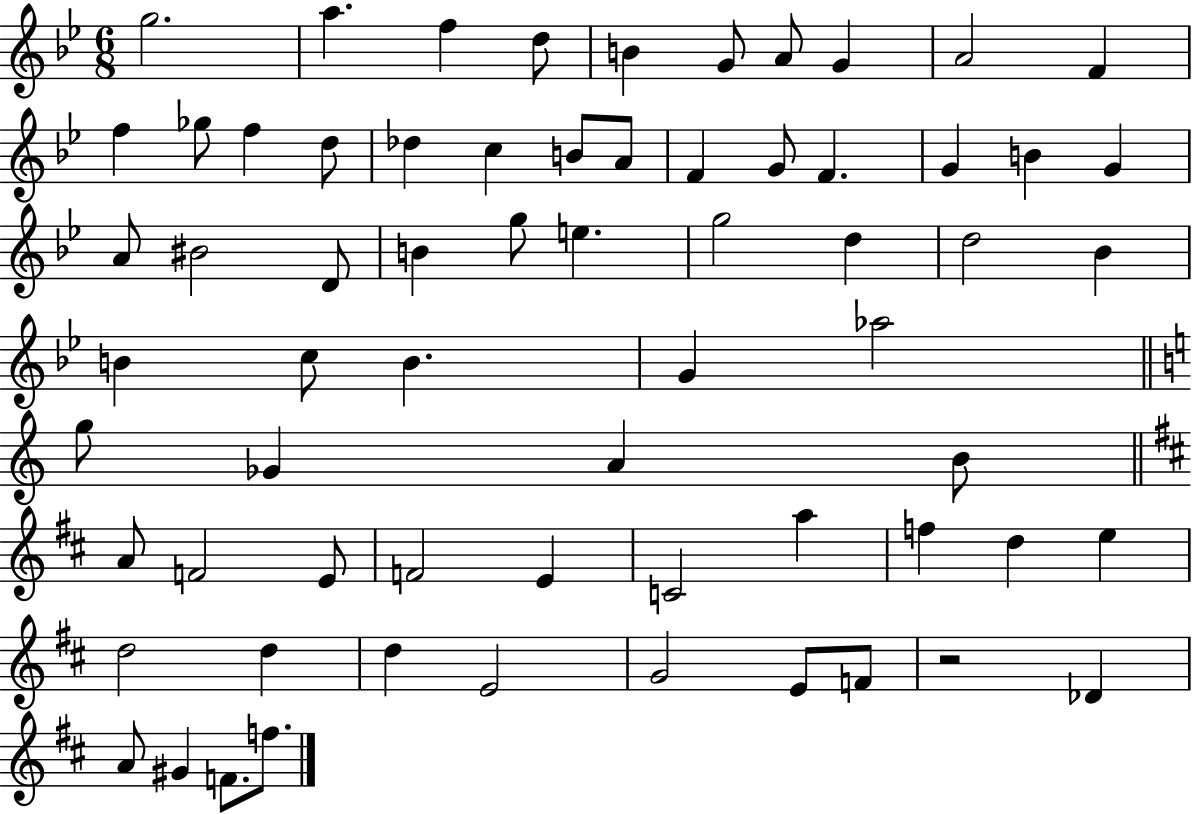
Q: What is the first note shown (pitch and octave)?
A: G5